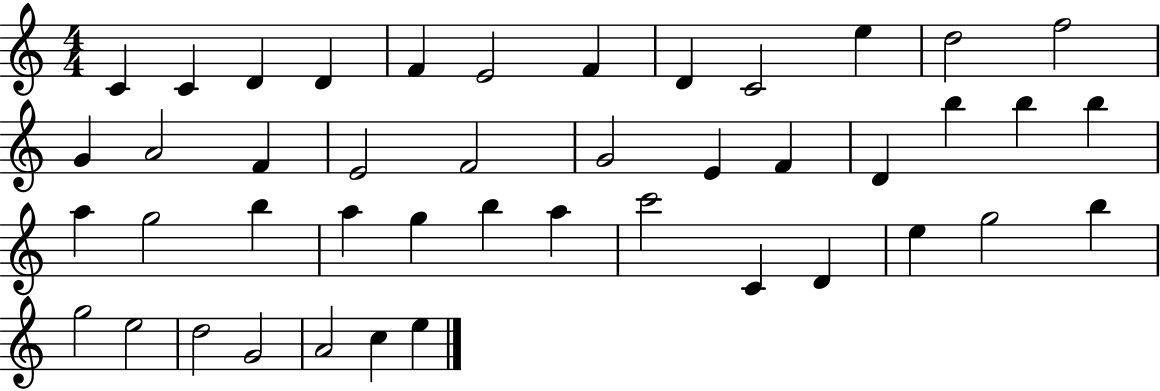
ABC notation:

X:1
T:
M:4/4
L:1/8
K:C
C2 C2 D2 D2 | F2 E4 F2 | D2 C4 e2 | d4 f4 |
G2 A4 F2 | E4 F4 | G4 E2 F2 | D2 b2 b2 b2 |
a2 g4 b2 | a2 g2 b2 a2 | c'4 C2 D2 | e2 g4 b2 |
g4 e4 | d4 G4 | A4 c2 e2 |]